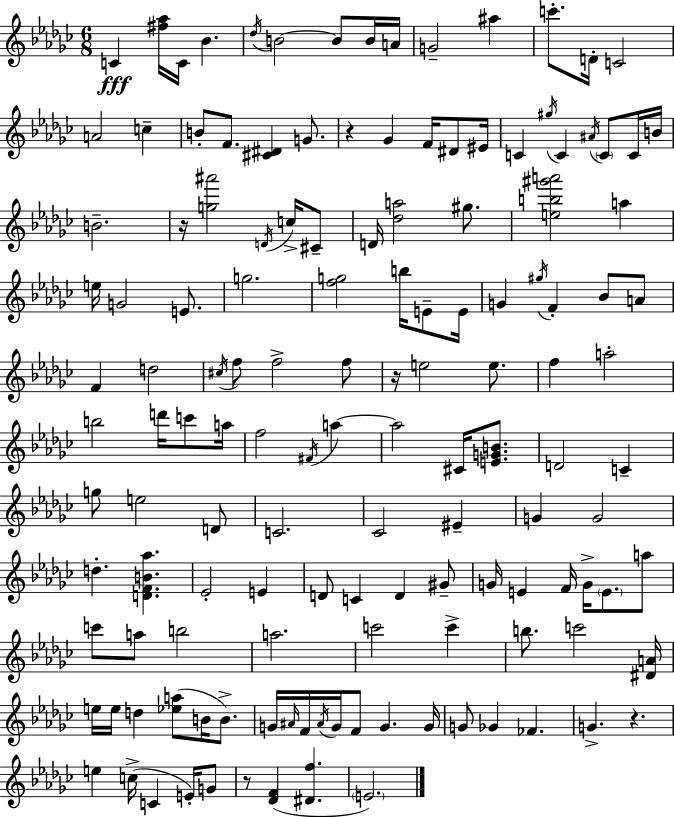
{
  \clef treble
  \numericTimeSignature
  \time 6/8
  \key ees \minor
  c'4\fff <fis'' aes''>16 c'16 bes'4. | \acciaccatura { des''16 } b'2~ b'8 b'16 a'16 | g'2-- ais''4 | c'''8.-. d'16-. c'2 | \break a'2 c''4-- | b'8-. f'8. <cis' dis'>4 g'8. | r4 ges'4 f'16 dis'8 eis'16 | c'4 \acciaccatura { gis''16 } c'4 \acciaccatura { ais'16 } \parenthesize c'8 c'16 b'16 | \break b'2.-- | r16 <g'' ais'''>2 \acciaccatura { d'16 } c''16-> cis'8-- | d'16 <des'' a''>2 gis''8. | <e'' b'' gis''' a'''>2 a''4 | \break e''16 g'2 e'8. | g''2. | <f'' g''>2 b''16 e'8-- e'16 | g'4 \acciaccatura { gis''16 } f'4-. bes'8 a'8 | \break f'4 d''2 | \acciaccatura { cis''16 } f''8 f''2-> f''8 | r16 e''2 e''8. | f''4 a''2-. | \break b''2 d'''16 c'''8 a''16 | f''2 \acciaccatura { fis'16 } a''4~ | a''2 cis'16 <e' g' b'>8. | d'2 c'4-- | \break g''8 e''2 d'8 | c'2. | ces'2 eis'4-- | g'4 g'2 | \break d''4.-. <d' f' b' aes''>4. | ees'2-. e'4 | d'8 c'4 d'4 gis'8-- | g'16 e'4 f'16 g'16-> \parenthesize e'8. a''8 | \break c'''8 a''8 b''2 | a''2. | c'''2 c'''4-> | b''8. c'''2 <dis' a'>16 | \break e''16 e''16 d''4 <ees'' a''>8( b'16 b'8.->) | g'16 \grace { ais'16 } f'16 \acciaccatura { ais'16 } g'16 f'8 g'4. g'16 | g'8 ges'4 fes'4. | g'4.-> r4. | \break e''4 c''16->( c'4 e'16-.) g'8 | r8 <des' f'>4( <dis' f''>4. | \parenthesize e'2.) | \bar "|."
}